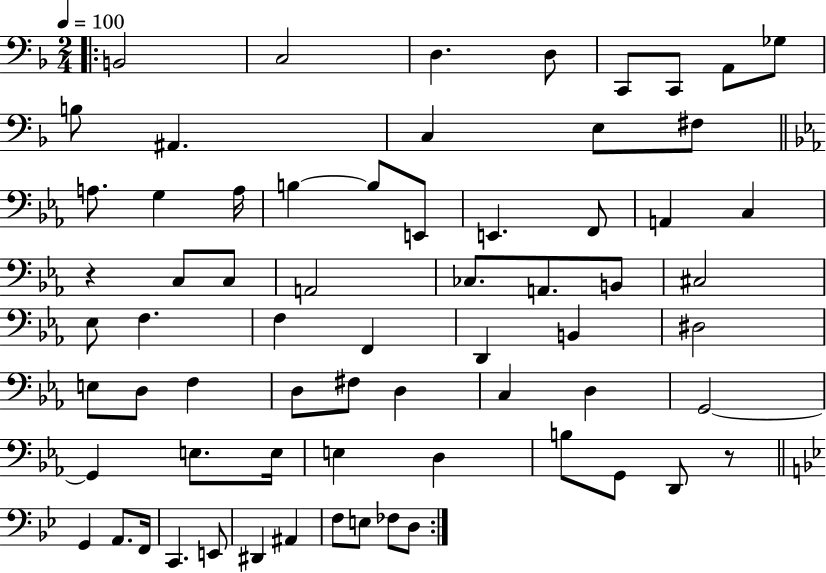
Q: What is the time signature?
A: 2/4